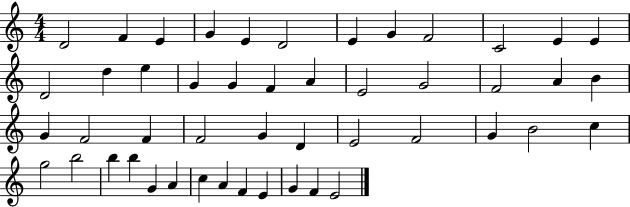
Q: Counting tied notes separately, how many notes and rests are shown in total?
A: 48